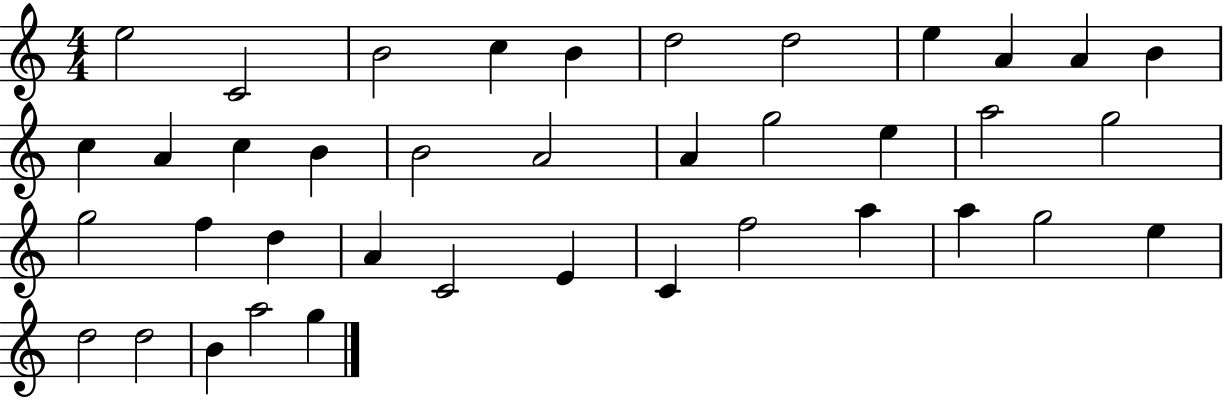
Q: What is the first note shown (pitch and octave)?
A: E5